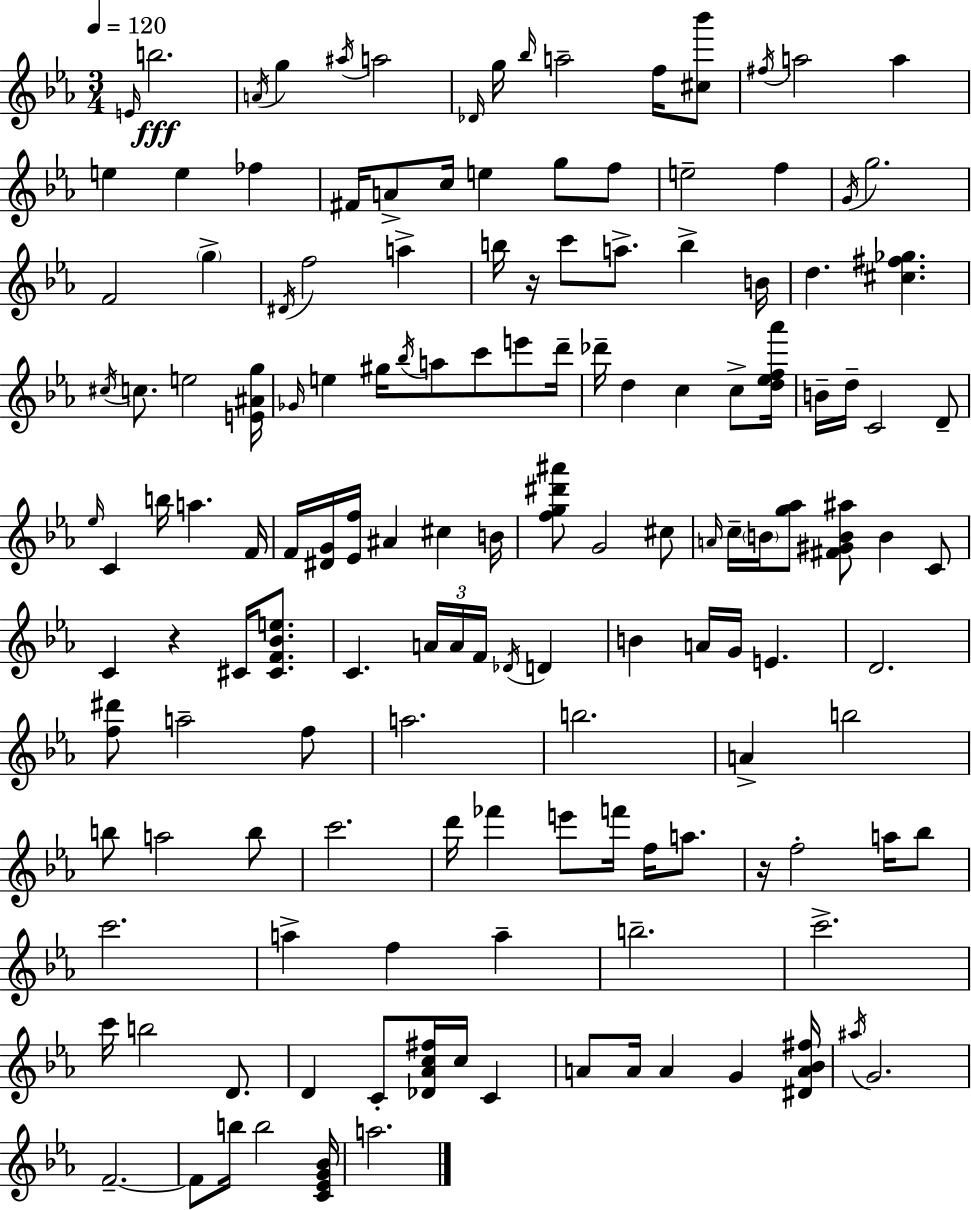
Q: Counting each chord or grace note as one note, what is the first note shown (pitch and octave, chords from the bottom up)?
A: E4